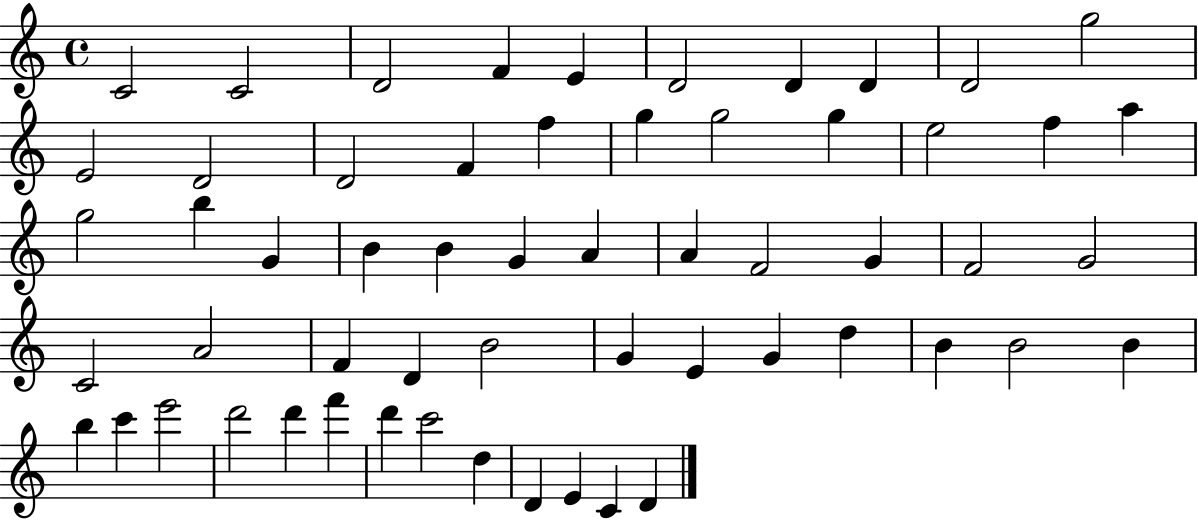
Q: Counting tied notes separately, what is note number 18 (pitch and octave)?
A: G5